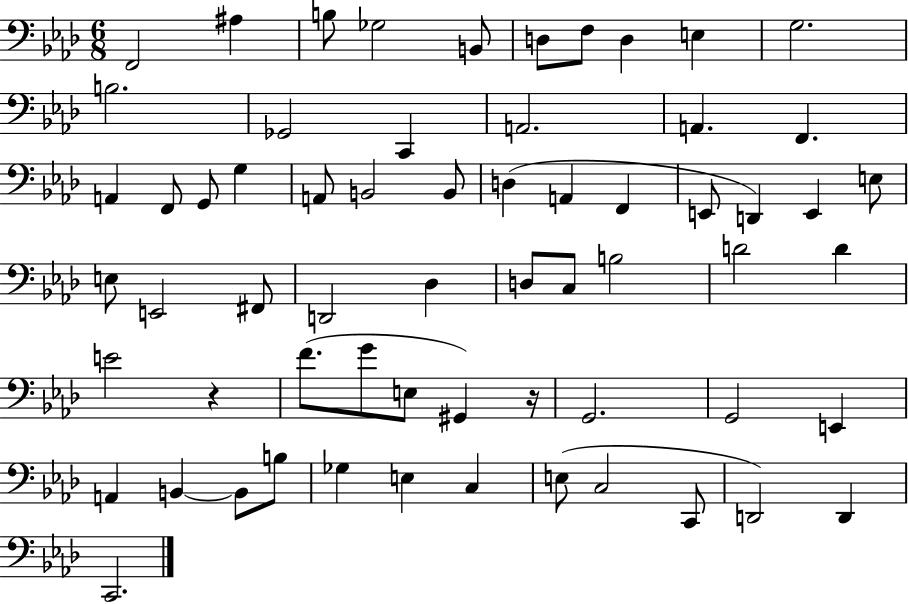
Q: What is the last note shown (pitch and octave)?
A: C2